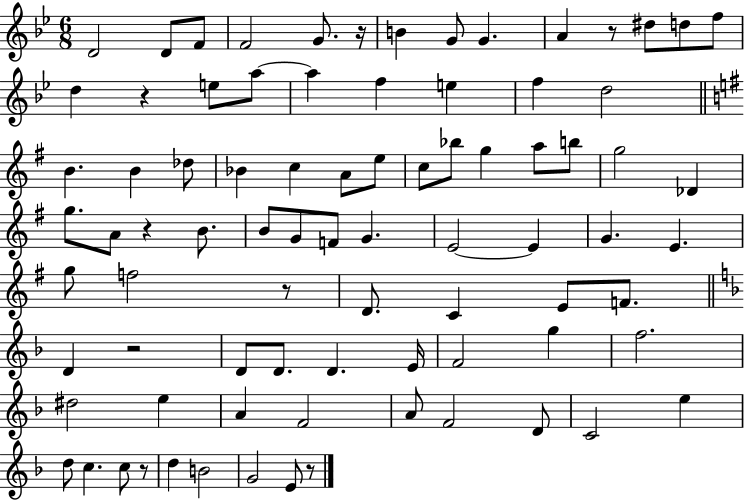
D4/h D4/e F4/e F4/h G4/e. R/s B4/q G4/e G4/q. A4/q R/e D#5/e D5/e F5/e D5/q R/q E5/e A5/e A5/q F5/q E5/q F5/q D5/h B4/q. B4/q Db5/e Bb4/q C5/q A4/e E5/e C5/e Bb5/e G5/q A5/e B5/e G5/h Db4/q G5/e. A4/e R/q B4/e. B4/e G4/e F4/e G4/q. E4/h E4/q G4/q. E4/q. G5/e F5/h R/e D4/e. C4/q E4/e F4/e. D4/q R/h D4/e D4/e. D4/q. E4/s F4/h G5/q F5/h. D#5/h E5/q A4/q F4/h A4/e F4/h D4/e C4/h E5/q D5/e C5/q. C5/e R/e D5/q B4/h G4/h E4/e R/e